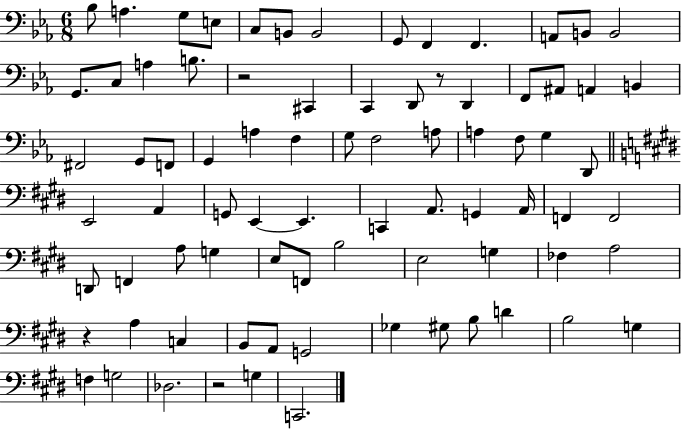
X:1
T:
M:6/8
L:1/8
K:Eb clef=bass
B, =A,3 G, =E, | C, =B,, =B,,4 | G,, F,,2 F,,3 | =A,, =B,, =B,,4 |
G,,3/2 C, =A,2 =B,3/2 | z4 ^C,,2 | C,,2 D,, z D,,2 | F,, ^A,, =A,,2 =B,,2 |
^F,,4 G,, =F,, | G,,2 =A,2 F,2 | G, F,4 =A, | =A,2 F, G,2 D,, ||
K:E clef=bass
E,,4 A,,2 | =G,, E,,2- E,,3 | =C,,2 A,,3/2 =G,,2 A,,/2 | =F,,2 =F,,4 |
=D,, =F,,2 A, =G,2 | E, =F,, B,4 | E,4 =G,2 | _F,2 A,4 |
z2 A,2 =C,2 | B,, A,, =G,,4 | _G,2 ^G, B, =D2 | B,4 =G,2 |
=F,2 =G,4 | _D,6 | z4 =G,2 | =C,,6 |]